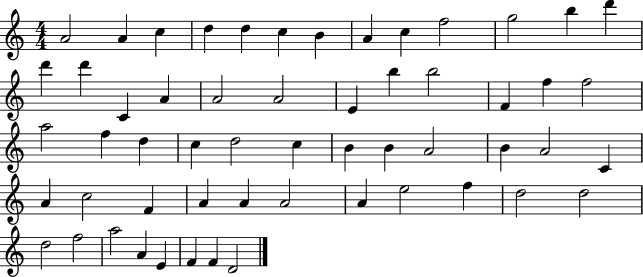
{
  \clef treble
  \numericTimeSignature
  \time 4/4
  \key c \major
  a'2 a'4 c''4 | d''4 d''4 c''4 b'4 | a'4 c''4 f''2 | g''2 b''4 d'''4 | \break d'''4 d'''4 c'4 a'4 | a'2 a'2 | e'4 b''4 b''2 | f'4 f''4 f''2 | \break a''2 f''4 d''4 | c''4 d''2 c''4 | b'4 b'4 a'2 | b'4 a'2 c'4 | \break a'4 c''2 f'4 | a'4 a'4 a'2 | a'4 e''2 f''4 | d''2 d''2 | \break d''2 f''2 | a''2 a'4 e'4 | f'4 f'4 d'2 | \bar "|."
}